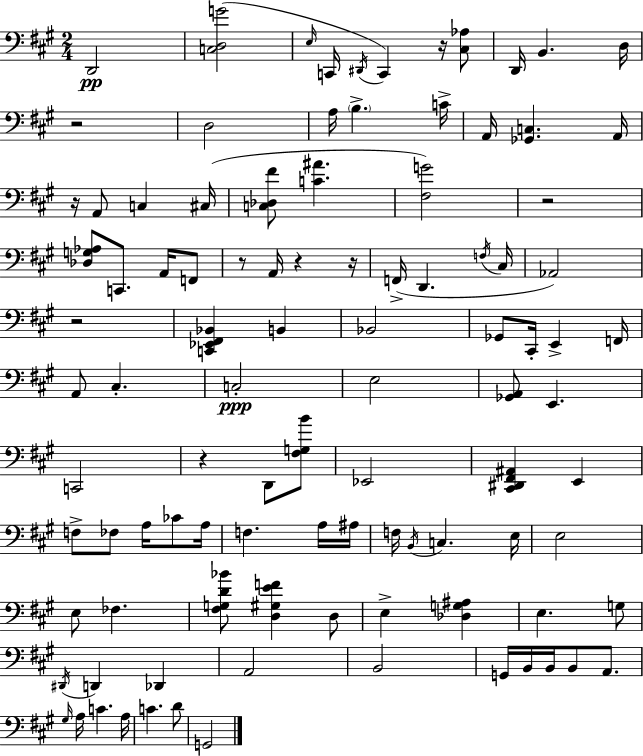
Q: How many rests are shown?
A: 9